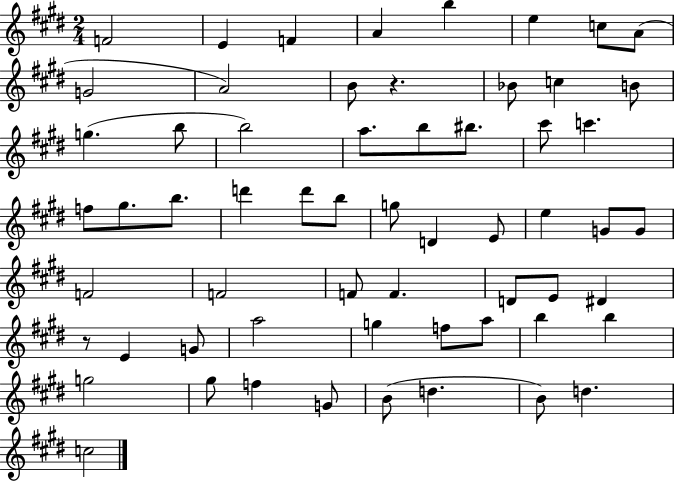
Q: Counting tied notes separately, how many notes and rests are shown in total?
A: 60